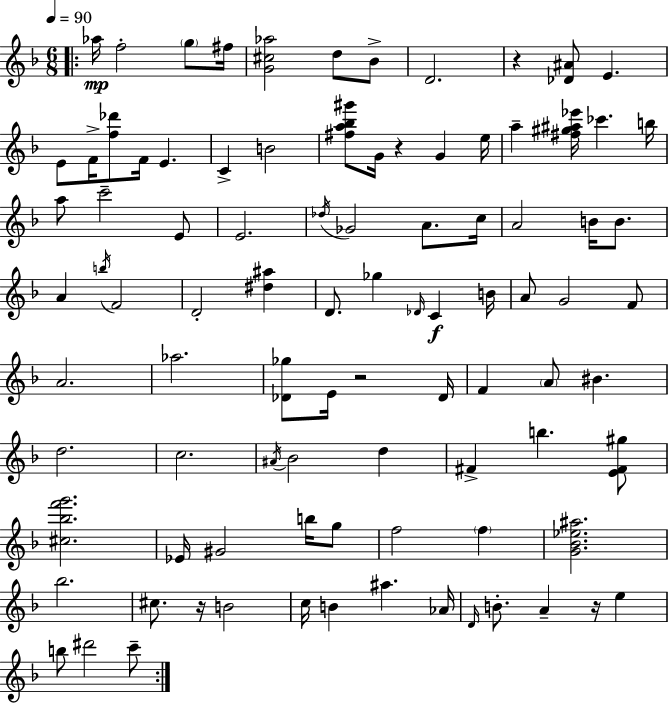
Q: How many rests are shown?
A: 5